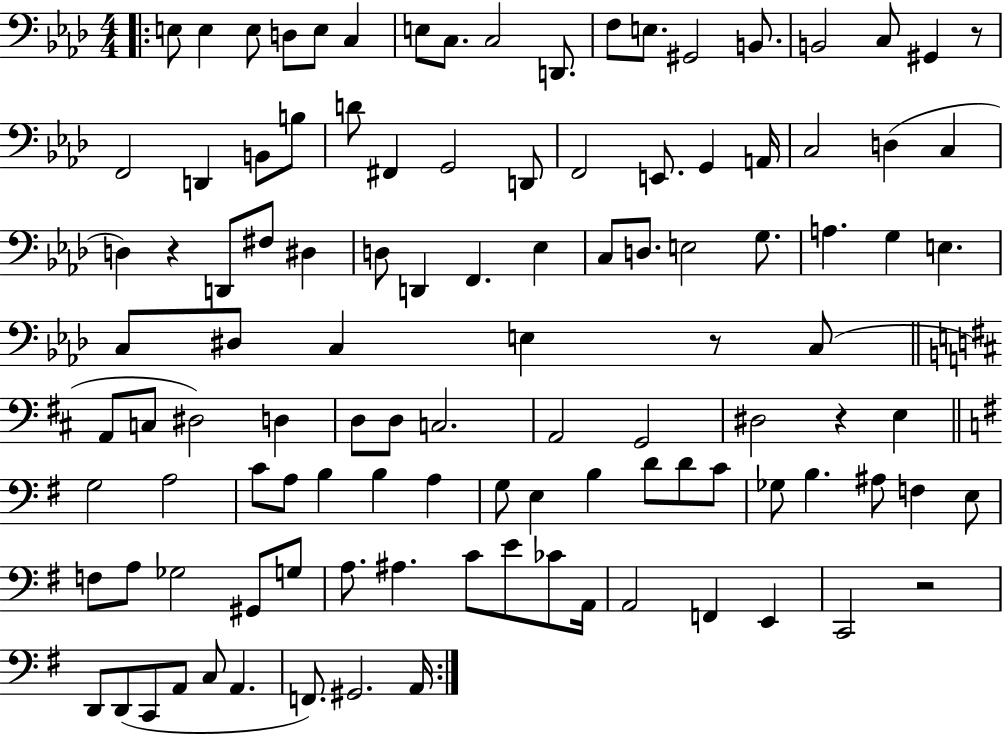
X:1
T:
M:4/4
L:1/8
K:Ab clef=bass
|: =E, =E,2 =E, =D, =E, C,2 | =E, C,3/2 C,4 =D,,3/2 | F, =E,3/2 ^G,,4 =B,,3/2 | =B,,4 C, ^G,,2 z |
F,,4 =D,,2 =B,, =B, | =D ^F,,2 G,,4 =D,, | F,,4 =E,,3/2 G,,2 =A,,/2 | C,4 (=D,2 C,2 |
=D,2) z2 =D,, ^F, ^D,2 | =D, =D,,2 F,,3 E,2 | C, =D,3/2 =E,4 G,3/2 | =A,3 G,2 =E,3 |
C, ^D, C,2 =E,2 z (C, ||
K:Bm clef=bass
A,, =C, ^D,4) =D,2 | D, D, =C,6 | A,,4 G,,4 | ^D,4 z2 E,2 ||
K:Em clef=bass
G,4 A,4 | C A, B,2 B,2 A,2 | G, E,2 B,2 D D C | _G, B,3 ^A, =F,2 E, |
=F, A, _G,4 ^G,, =G, | A,3/2 ^A,3 C E _C =A,,/2 | A,,4 =F,,2 E,,2 | C,,4 z4 |
D,, (D,, C,, A,, C, A,,3 | =F,,3/2) ^G,,6 A,,/2 :|